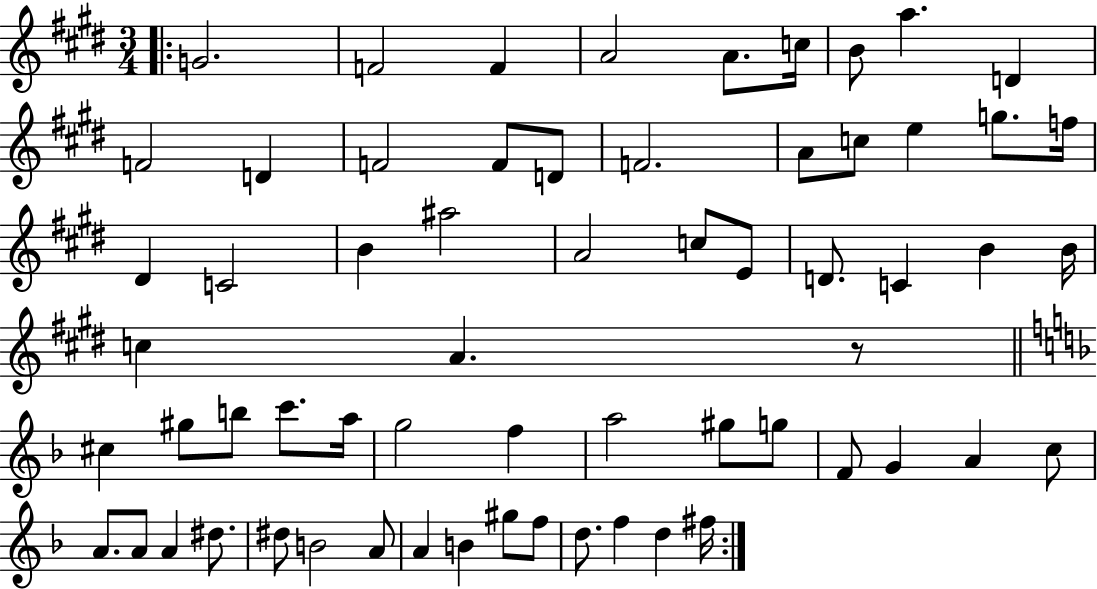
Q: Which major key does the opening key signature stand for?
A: E major